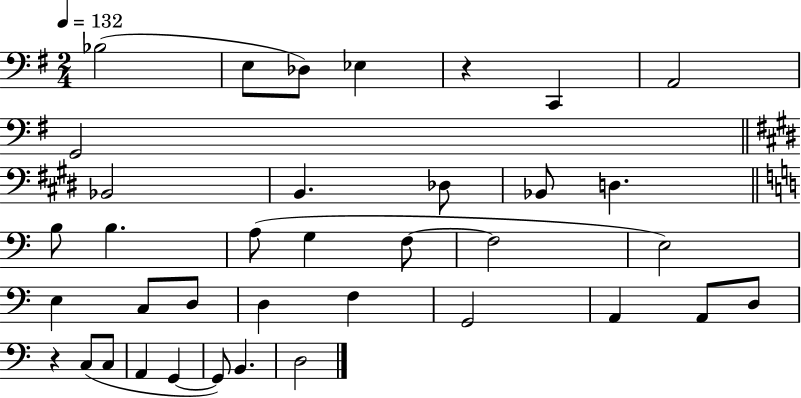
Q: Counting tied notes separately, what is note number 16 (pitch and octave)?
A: G3